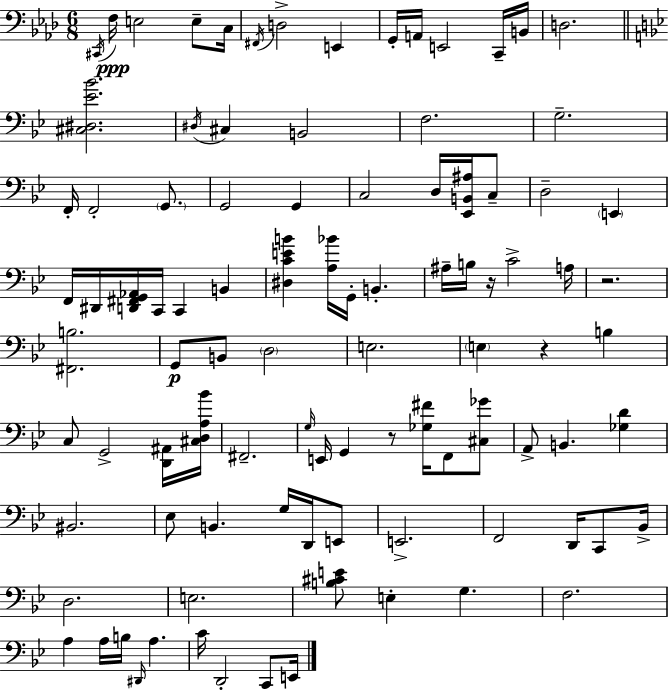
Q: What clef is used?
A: bass